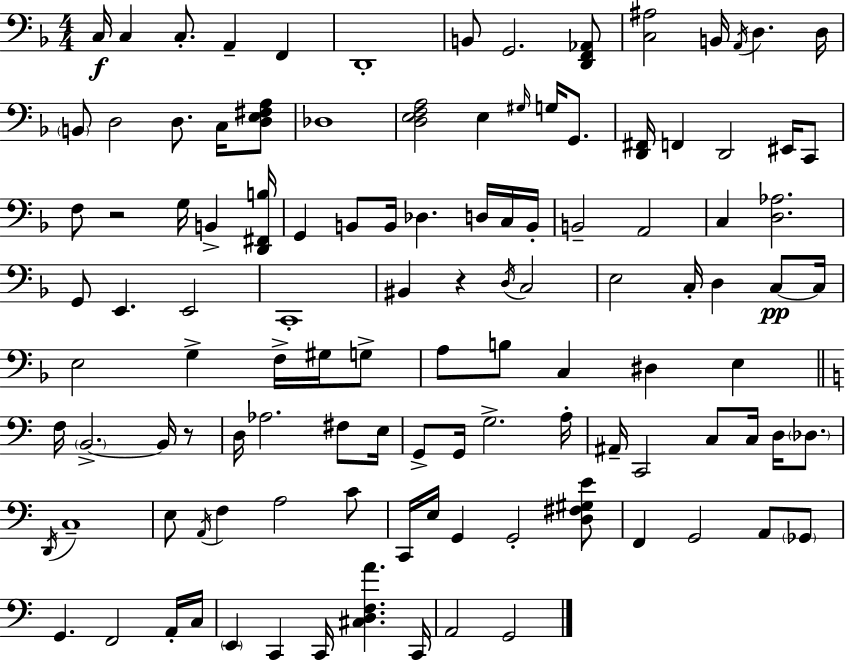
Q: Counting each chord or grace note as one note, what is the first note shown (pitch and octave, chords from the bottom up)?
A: C3